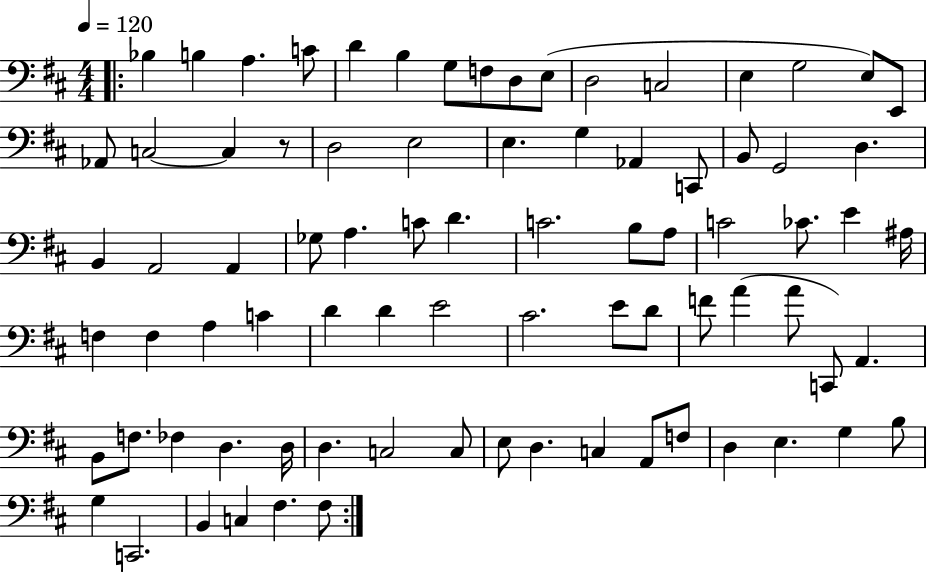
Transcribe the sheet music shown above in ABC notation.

X:1
T:
M:4/4
L:1/8
Q:1/4=120
K:D clef=bass
|: _B,2 =B,2 A,3 =C | D2 B,2 G, =F, D, (E, | D,4 =C,4 | E,2 G,4 E,) E,, |
_A,, =C,4- =C,2 z | D,4 E,4 | E,3 G,2 _A,,2 =C,, | B,, G,,4 D,3 |
B,,2 A,,4 A,,2 | _G, A,3 =C D3 | =C6 B, A, | =C4 _C3/2 E2 ^A,/2 |
=F,2 =F,2 A,2 =C2 | D2 D2 E4 | C6 E D | =F (A2 A =C,,) A,,3 |
B,, =F,3/2 _F,2 D,3 D,/2 | D,3 =C,4 =C, | E, D,3 =C,2 A,, =F, | D,2 E,3 G,2 B, |
G,2 =C,,6 | B,,2 =C,2 F,3 F, :|